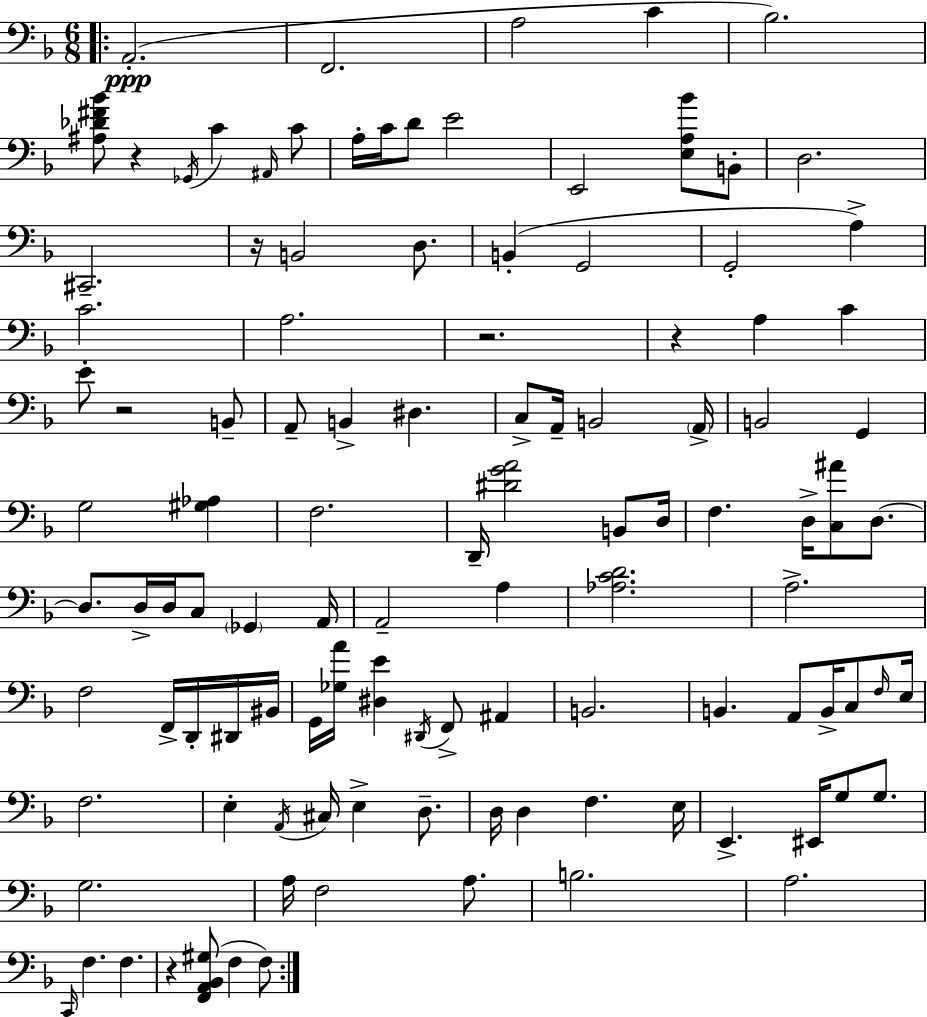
A2/h. F2/h. A3/h C4/q Bb3/h. [A#3,Db4,F#4,Bb4]/e R/q {Gb2/s} C4/q {A#2/s} C4/e A3/s C4/s D4/e E4/h E2/h [E3,A3,Bb4]/e B2/e D3/h. C#2/h. R/s B2/h D3/e. B2/q G2/h G2/h A3/q C4/h. A3/h. R/h. R/q A3/q C4/q E4/e R/h B2/e A2/e B2/q D#3/q. C3/e A2/s B2/h A2/s B2/h G2/q G3/h [G#3,Ab3]/q F3/h. D2/s [D#4,G4,A4]/h B2/e D3/s F3/q. D3/s [C3,A#4]/e D3/e. D3/e. D3/s D3/s C3/e Gb2/q A2/s A2/h A3/q [Ab3,C4,D4]/h. A3/h. F3/h F2/s D2/s D#2/s B#2/s G2/s [Gb3,A4]/s [D#3,E4]/q {D#2/s} F2/e A#2/q B2/h. B2/q. A2/e B2/s C3/e {F3/s} E3/s F3/h. E3/q {A2/s} C#3/s E3/q D3/e. D3/s D3/q F3/q. E3/s E2/q. E#2/s G3/e G3/e. G3/h. A3/s F3/h A3/e. B3/h. A3/h. {C2/s} F3/q. F3/q. R/q [F2,A2,Bb2,G#3]/e F3/q F3/e